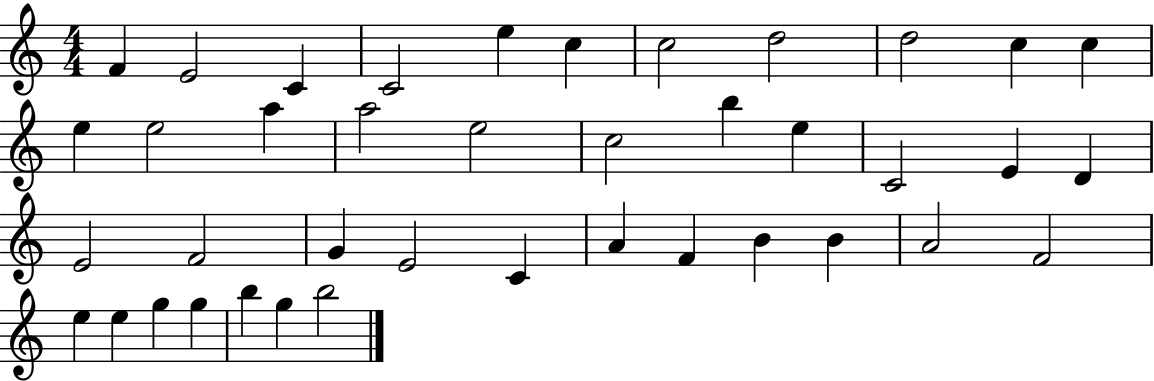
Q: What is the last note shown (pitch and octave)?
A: B5